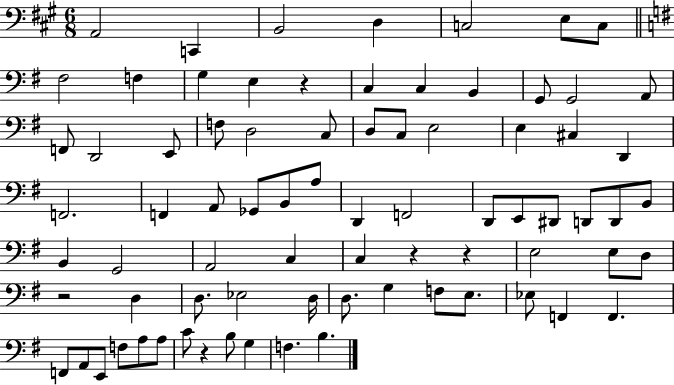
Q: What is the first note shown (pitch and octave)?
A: A2